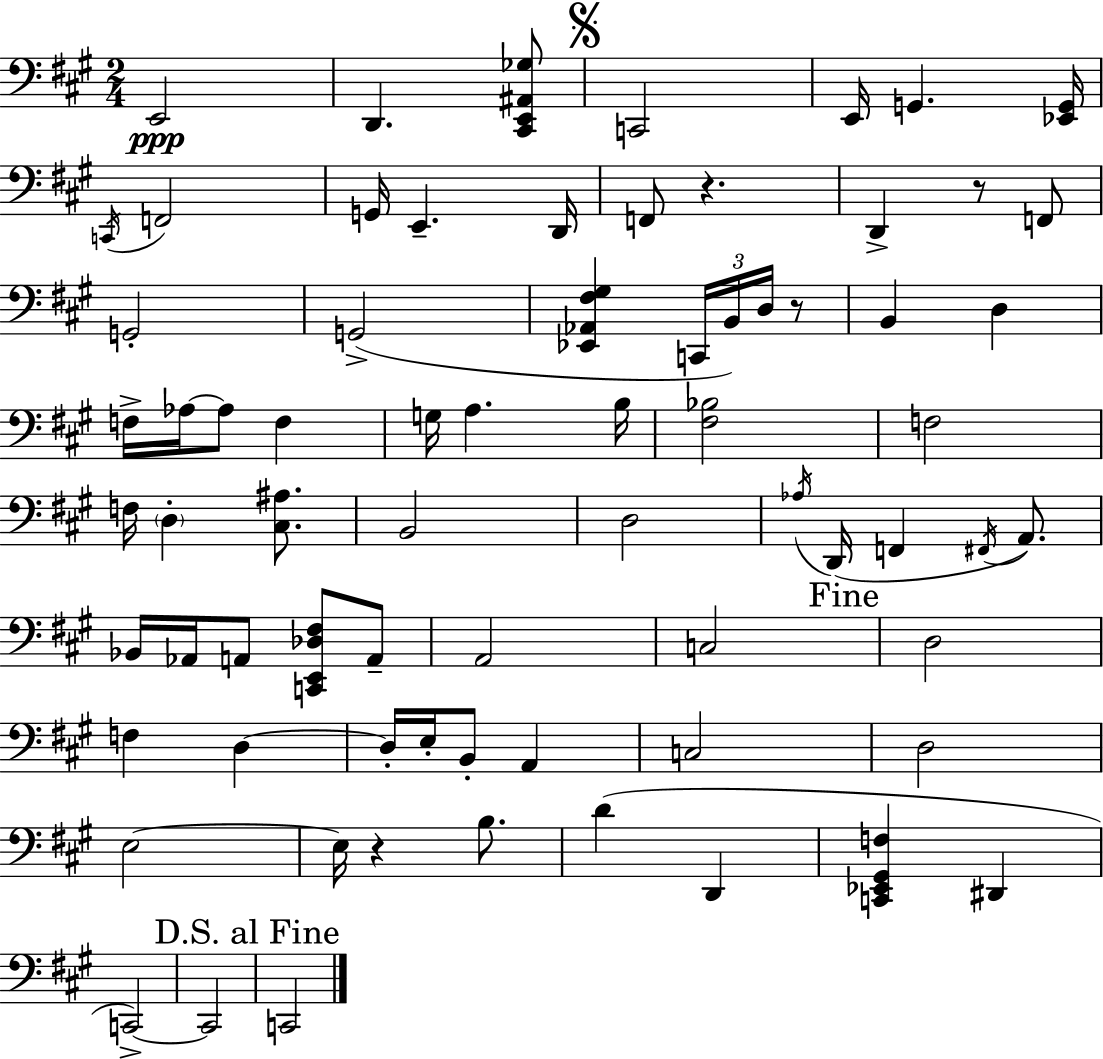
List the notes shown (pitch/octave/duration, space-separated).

E2/h D2/q. [C#2,E2,A#2,Gb3]/e C2/h E2/s G2/q. [Eb2,G2]/s {C2/s} F2/h G2/s E2/q. D2/s F2/e R/q. D2/q R/e F2/e G2/h G2/h [Eb2,Ab2,F#3,G#3]/q 3(C2/s B2/s D3/s) R/e B2/q D3/q F3/s Ab3/s Ab3/e F3/q G3/s A3/q. B3/s [F#3,Bb3]/h F3/h F3/s D3/q [C#3,A#3]/e. B2/h D3/h {Ab3/s} D2/s F2/q {F#2/s} A2/e. Bb2/s Ab2/s A2/e [C2,E2,Db3,F#3]/e A2/e A2/h C3/h D3/h F3/q D3/q D3/s E3/s B2/e A2/q C3/h D3/h E3/h E3/s R/q B3/e. D4/q D2/q [C2,Eb2,G#2,F3]/q D#2/q C2/h C2/h C2/h